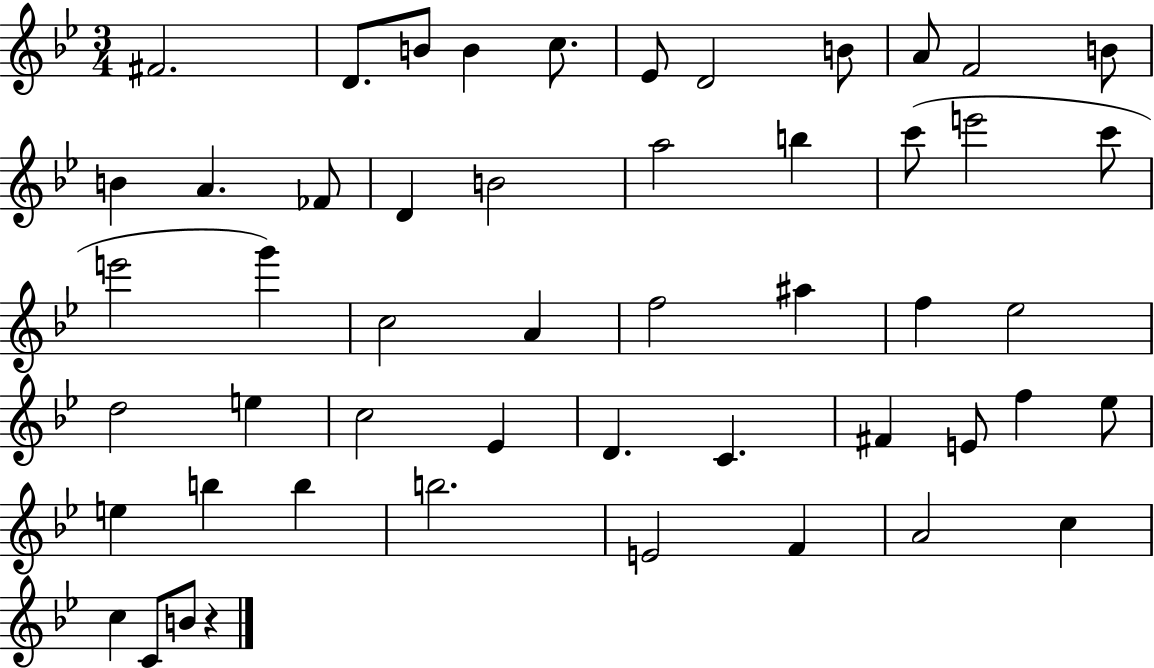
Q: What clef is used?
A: treble